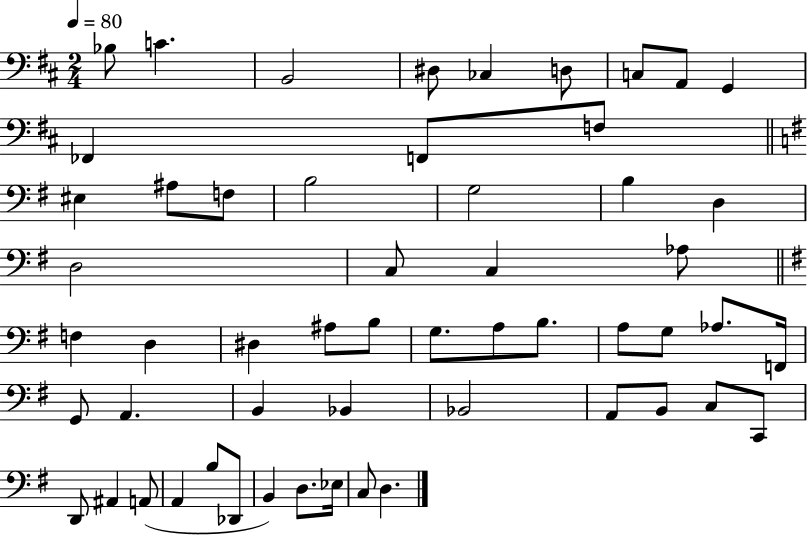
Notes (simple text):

Bb3/e C4/q. B2/h D#3/e Cb3/q D3/e C3/e A2/e G2/q Fb2/q F2/e F3/e E#3/q A#3/e F3/e B3/h G3/h B3/q D3/q D3/h C3/e C3/q Ab3/e F3/q D3/q D#3/q A#3/e B3/e G3/e. A3/e B3/e. A3/e G3/e Ab3/e. F2/s G2/e A2/q. B2/q Bb2/q Bb2/h A2/e B2/e C3/e C2/e D2/e A#2/q A2/e A2/q B3/e Db2/e B2/q D3/e. Eb3/s C3/e D3/q.